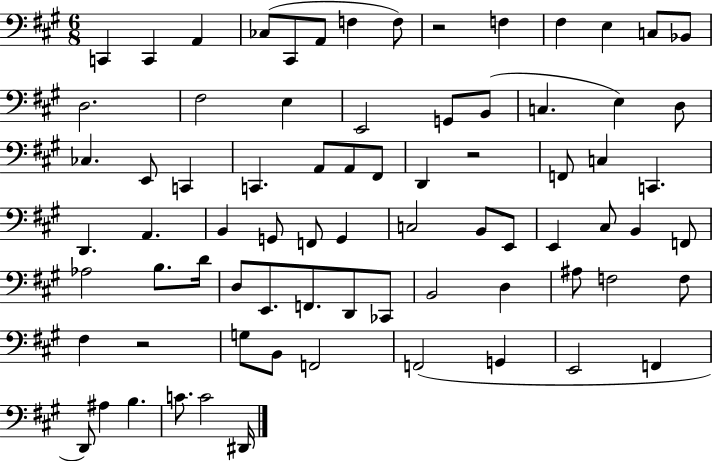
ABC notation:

X:1
T:
M:6/8
L:1/8
K:A clef=bass
=C,,2 =C,,2 A,,2 | (_C, ^C,, A,, =F,2 =F,) | z4 =F,2 | F,2 E,2 =C, _B,, |
D,6 | F,4 E,2 | E,,4 =G,, (B,, | =C,3 E,2) D, |
_C,3 E,, =C,,2 | =C,,3 A,, A,, F,, | D,,2 z4 | =F,, =C,2 =C,,3 |
D,,3 A,,3 | B,,2 =G,, =F,, =G,,2 | =C,4 B,, E,, | E,,2 C, B,,2 =F,, |
_A,4 B,3/2 D/2 | D, E,,3/2 =F,,3/2 D,, _C,, | B,,4 D,2 | ^A, =F,4 =F, |
F,2 z4 | =G, B,, =F,,4 | (=F,,4 =G,,2 | E,,4 =F,,2 |
D,,) ^A,2 B,3 | =C3/2 =C4 ^D,,/2 |]